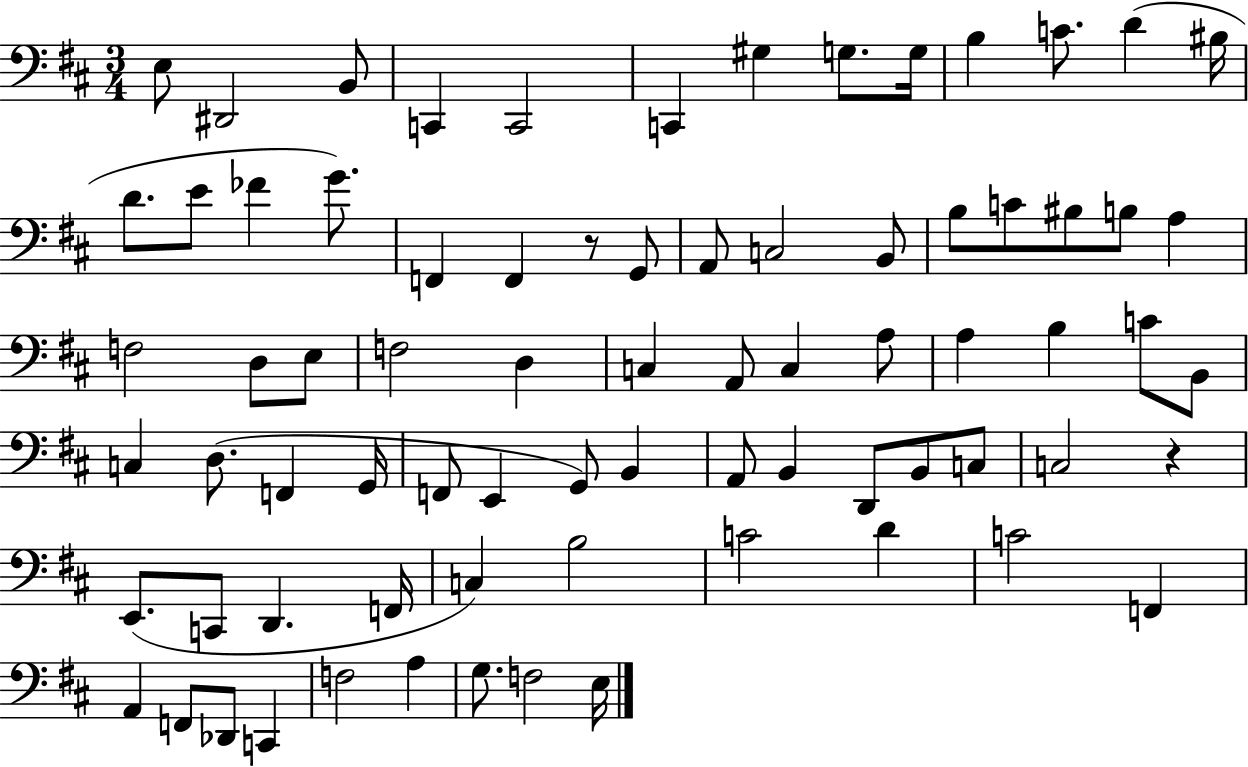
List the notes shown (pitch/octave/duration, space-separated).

E3/e D#2/h B2/e C2/q C2/h C2/q G#3/q G3/e. G3/s B3/q C4/e. D4/q B#3/s D4/e. E4/e Fb4/q G4/e. F2/q F2/q R/e G2/e A2/e C3/h B2/e B3/e C4/e B#3/e B3/e A3/q F3/h D3/e E3/e F3/h D3/q C3/q A2/e C3/q A3/e A3/q B3/q C4/e B2/e C3/q D3/e. F2/q G2/s F2/e E2/q G2/e B2/q A2/e B2/q D2/e B2/e C3/e C3/h R/q E2/e. C2/e D2/q. F2/s C3/q B3/h C4/h D4/q C4/h F2/q A2/q F2/e Db2/e C2/q F3/h A3/q G3/e. F3/h E3/s